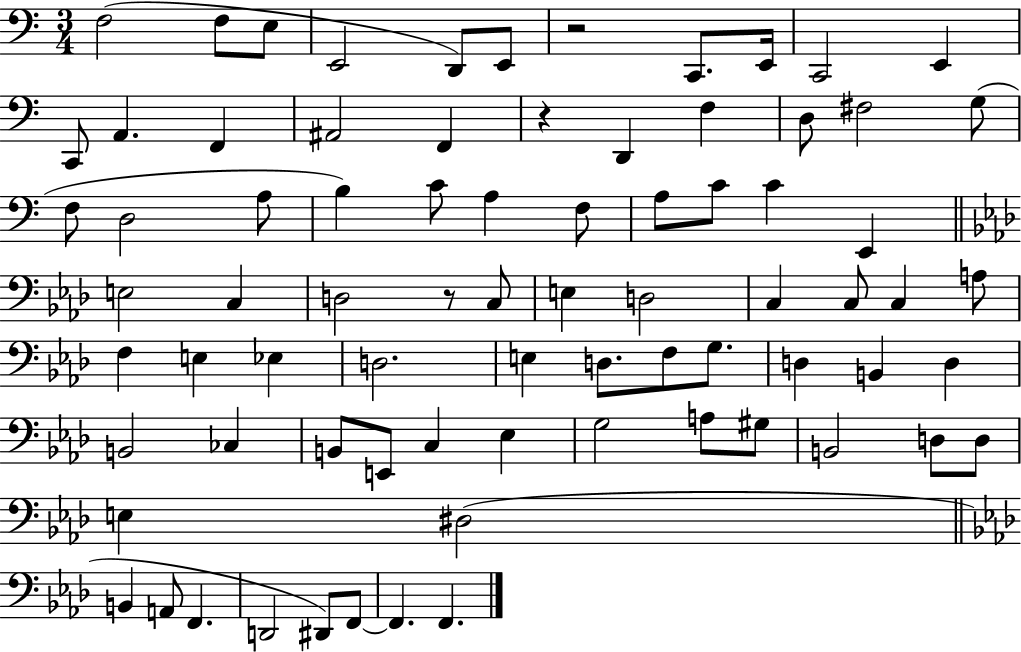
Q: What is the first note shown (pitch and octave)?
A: F3